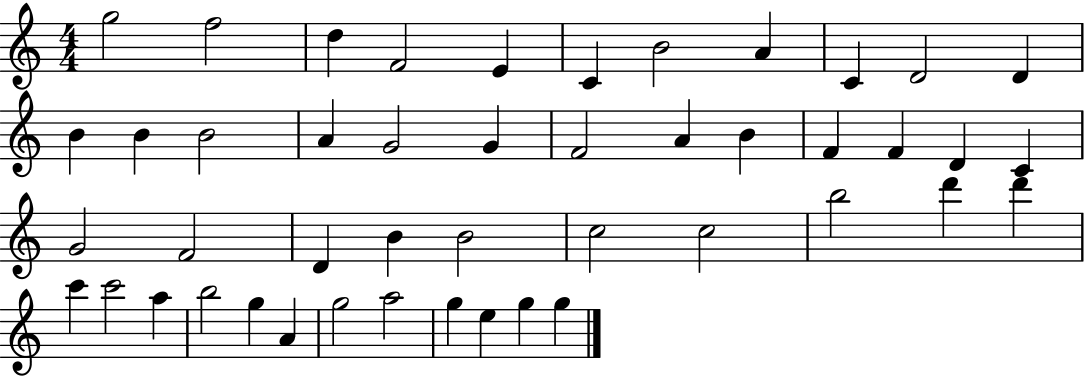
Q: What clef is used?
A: treble